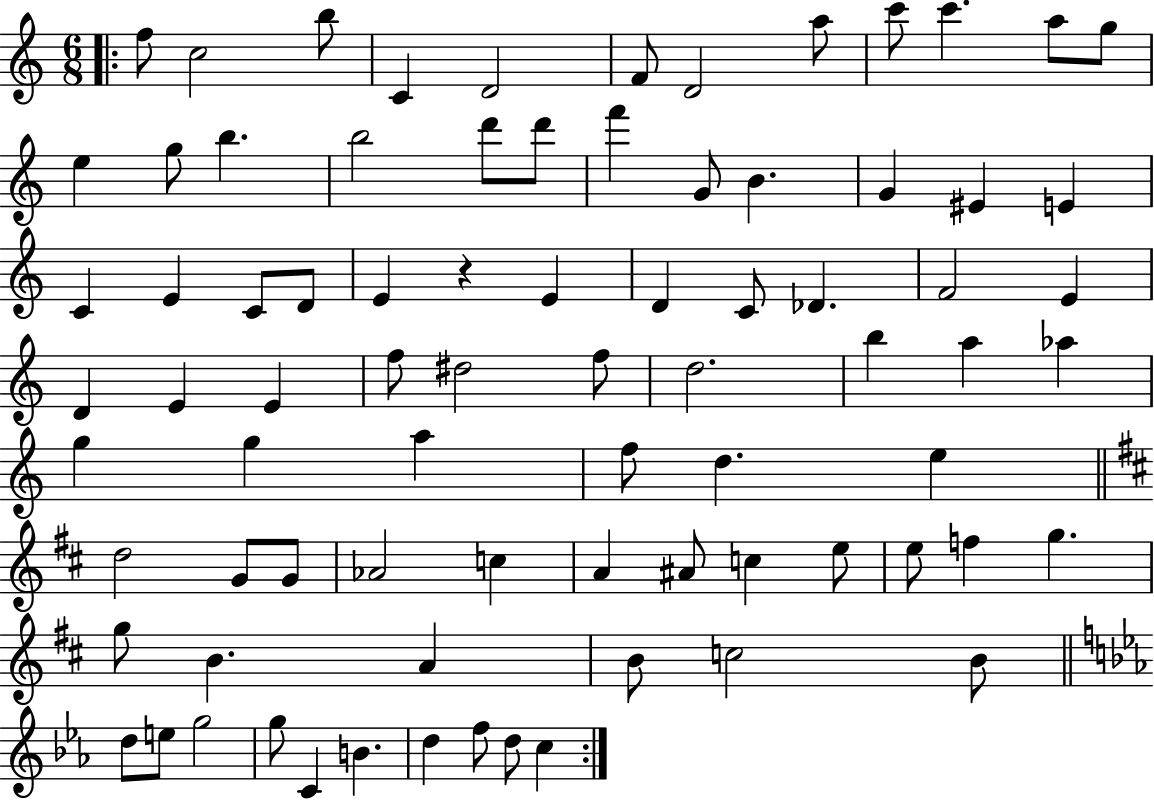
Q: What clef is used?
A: treble